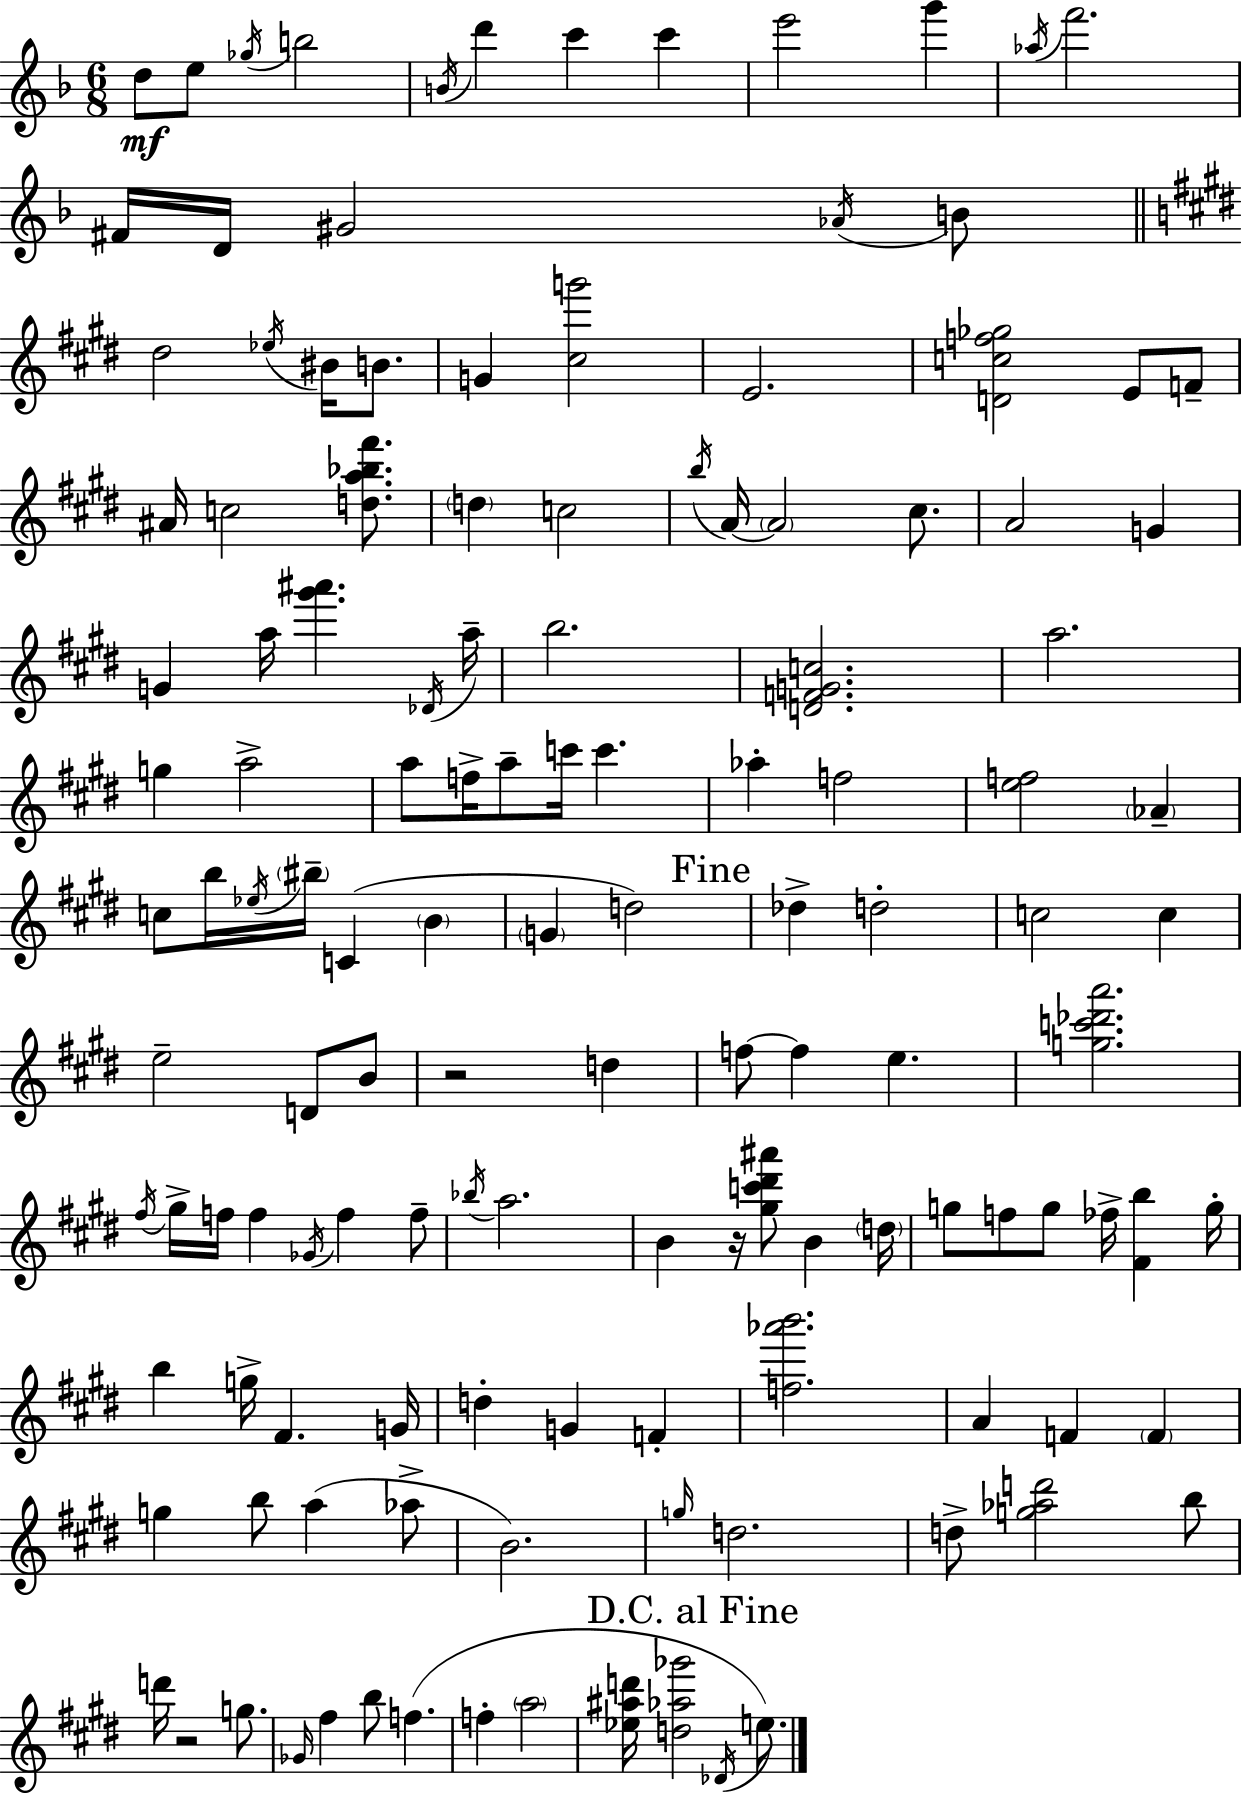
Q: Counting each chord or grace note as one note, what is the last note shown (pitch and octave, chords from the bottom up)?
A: E5